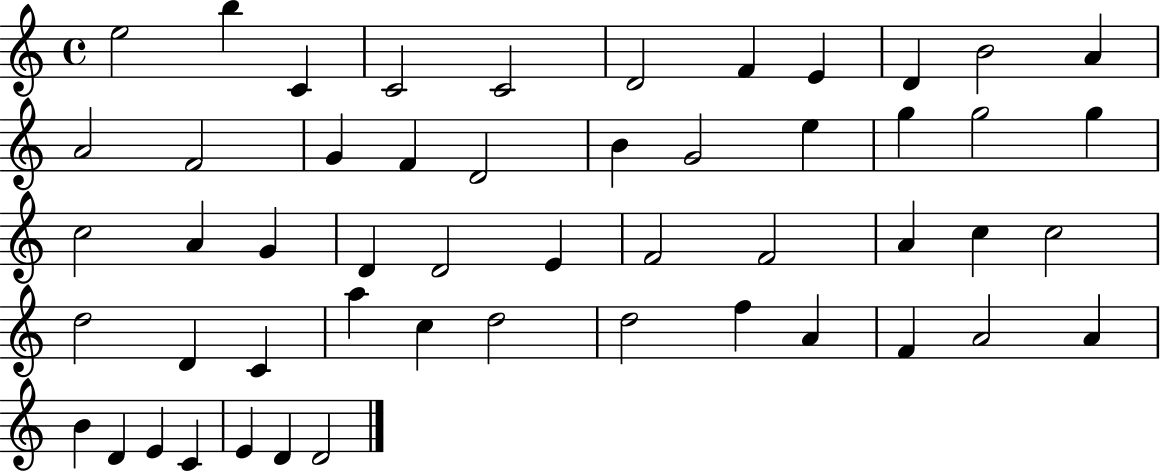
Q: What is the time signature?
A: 4/4